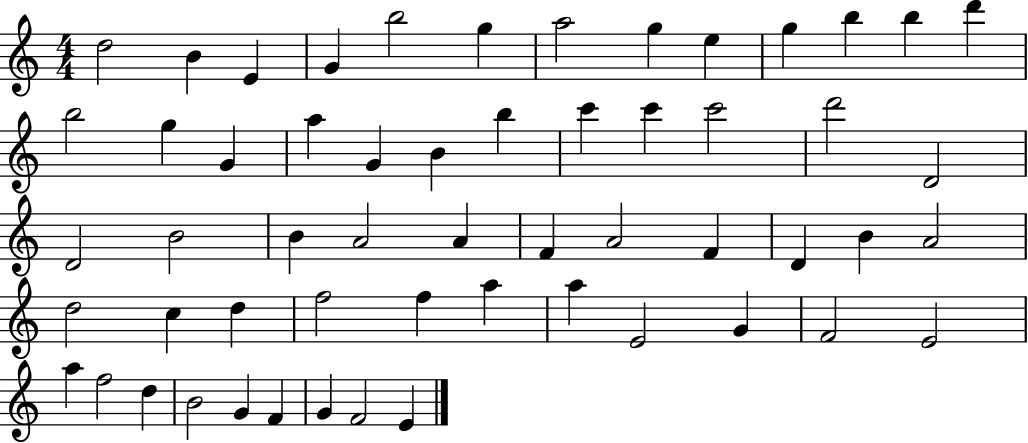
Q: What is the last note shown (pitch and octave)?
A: E4